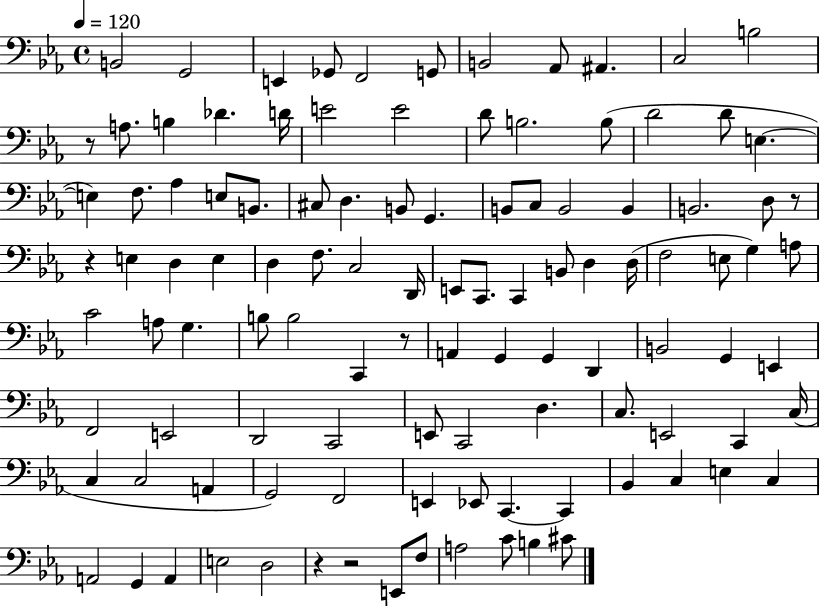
B2/h G2/h E2/q Gb2/e F2/h G2/e B2/h Ab2/e A#2/q. C3/h B3/h R/e A3/e. B3/q Db4/q. D4/s E4/h E4/h D4/e B3/h. B3/e D4/h D4/e E3/q. E3/q F3/e. Ab3/q E3/e B2/e. C#3/e D3/q. B2/e G2/q. B2/e C3/e B2/h B2/q B2/h. D3/e R/e R/q E3/q D3/q E3/q D3/q F3/e. C3/h D2/s E2/e C2/e. C2/q B2/e D3/q D3/s F3/h E3/e G3/q A3/e C4/h A3/e G3/q. B3/e B3/h C2/q R/e A2/q G2/q G2/q D2/q B2/h G2/q E2/q F2/h E2/h D2/h C2/h E2/e C2/h D3/q. C3/e. E2/h C2/q C3/s C3/q C3/h A2/q G2/h F2/h E2/q Eb2/e C2/q. C2/q Bb2/q C3/q E3/q C3/q A2/h G2/q A2/q E3/h D3/h R/q R/h E2/e F3/e A3/h C4/e B3/q C#4/e